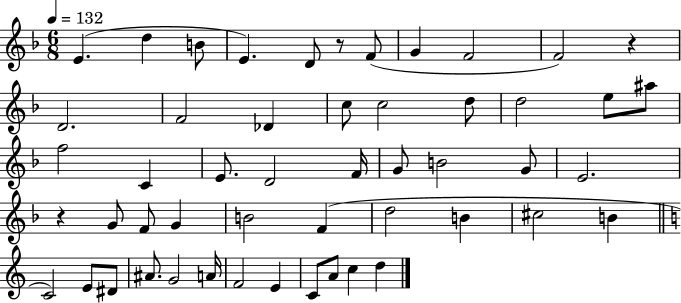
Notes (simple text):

E4/q. D5/q B4/e E4/q. D4/e R/e F4/e G4/q F4/h F4/h R/q D4/h. F4/h Db4/q C5/e C5/h D5/e D5/h E5/e A#5/e F5/h C4/q E4/e. D4/h F4/s G4/e B4/h G4/e E4/h. R/q G4/e F4/e G4/q B4/h F4/q D5/h B4/q C#5/h B4/q C4/h E4/e D#4/e A#4/e. G4/h A4/s F4/h E4/q C4/e A4/e C5/q D5/q